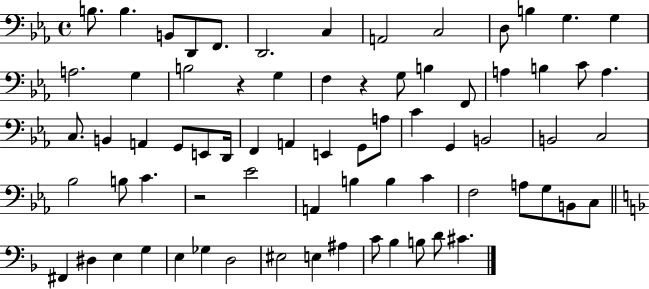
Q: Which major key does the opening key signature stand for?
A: Eb major